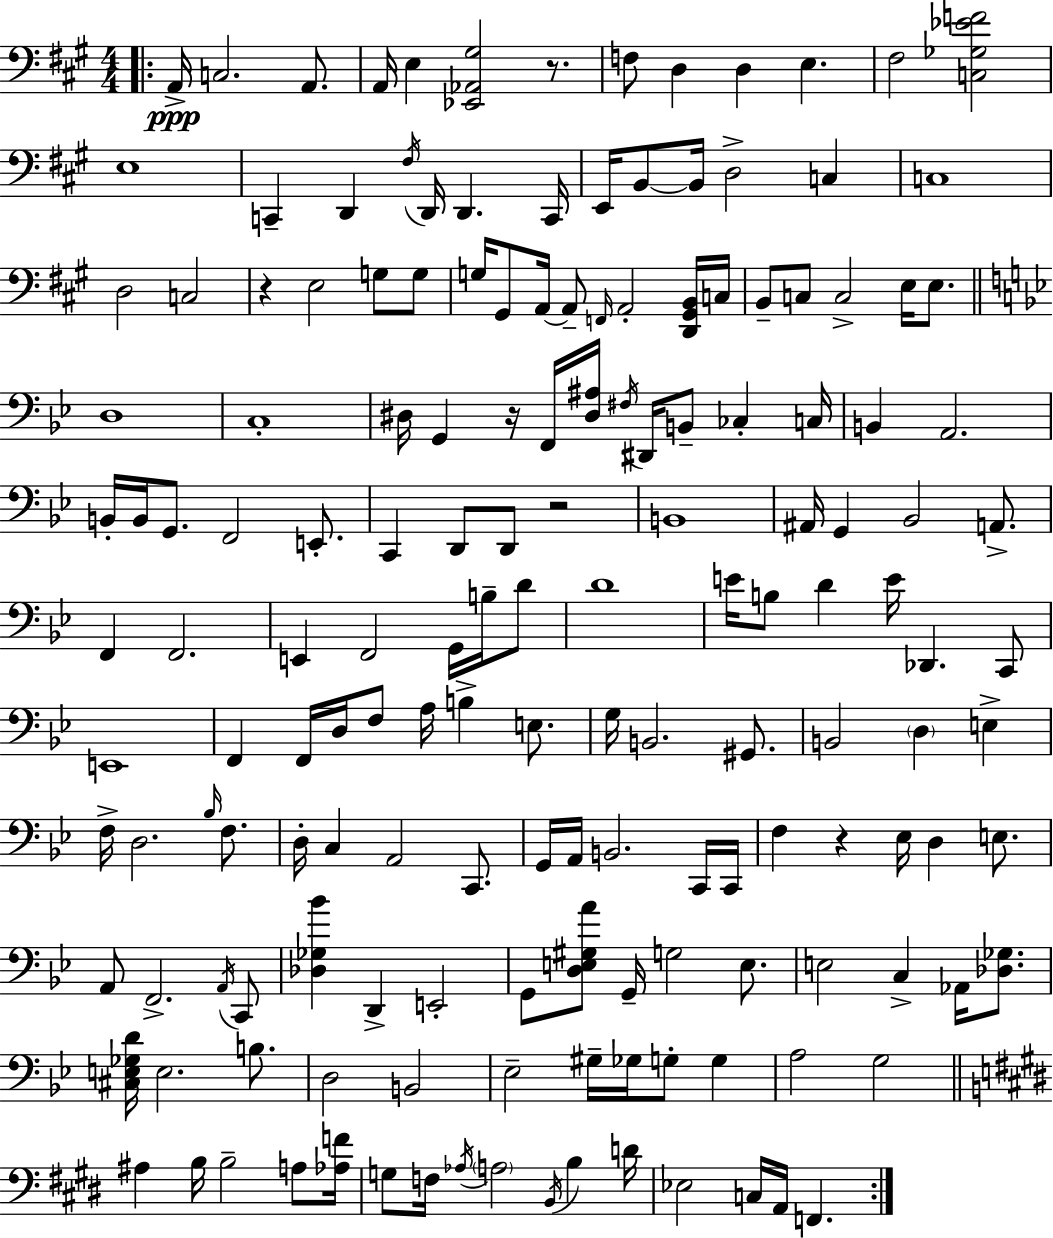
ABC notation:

X:1
T:
M:4/4
L:1/8
K:A clef=bass
|: !ppp!!accent!A,,/2 =C,6 A,,3/2 | A,,/2 E,2 [_E,,_A,,G,]4 z3/2 | =F, D,2 D,2 E,3 | F,4 [=C,_G,_E=F]4 |
E,8 | !tenuto!=C,,2 D,,2 {/F,/2} D,,/2 D,,3 =C,,/2 | E,,/2 B,,- B,,/2 !accent!D,4 =C,2 | =C,8 |
D,4 =C,4 | z2 E,4 =G, =G, | =G,/2 ^G,, A,,/2- !tenuto!A,, {=F,,/2} .A,,4 [D,,^G,,B,,]/2 =C,/2 | !tenuto!B,, =C, !accent!=C,4 E,/2 E,3/2 ||
K:Gm clef=bass
D,8 | .C,8 | ^D,/2 G,,2 z/2 F,,/2 [^D,^A,]/2 {/^F,/2} ^D,,/2 !tenuto!=B,, ._C,2 =C,/2 | =B,,2 A,,6 |
.=B,,/2 =B,,/2 G,,3/2 F,,4 .=E,,3/2 | C,,2 D,, D,, z4 | =B,,8 | ^A,,/2 G,,2 B,,4 !accent!=A,,3/2 |
F,,2 F,,6 | =E,,2 F,,4 G,,/2 !tenuto!=B,/2 D | D8 | =E/2 =B, D2 =E/2 _D,,3 C,, |
=E,,8 | F,,2 F,,/2 D,/2 F, A,/2 !accent!=B,2 =E,3/2 | G,/2 =B,,6 ^G,,3/2 | =B,,4 D,2 !accent!=E,2 |
!accent!F,/2 D,6 {B,/2} F,3/2 | .D,/2 C,2 A,,4 C,,3/2 | G,,/2 A,,/2 =B,,6 C,,/2 C,,/2 | F,2 z2 E,/2 D,2 =E,3/2 |
A,, !accent!F,,6 {/A,,/2} C,, | [_D,_G,B]2 !accent!=D,,2 .=E,,4 | G,, [D,=E,^G,A] !tenuto!=G,,/2 =G,4 =E,3/2 | =E,4 !accent!C,2 _A,,/2 [_D,_G,]3/2 |
[^C,=E,_G,D]/2 =E,6 =B,3/2 | D,4 =B,,4 | !tenuto!E,4 !tenuto!^G,/2 _G,/2 .=G, =G,2 | A,4 G,4 ||
K:E clef=bass
^A,2 B,/2 !tenuto!B,4 =A, [_A,=F]/2 | =G, =F,/2 {/_A,/2} =A,4 {/B,,/2} B,2 =D/2 | _E,4 =C,/2 A,,/2 =F,,3 :|